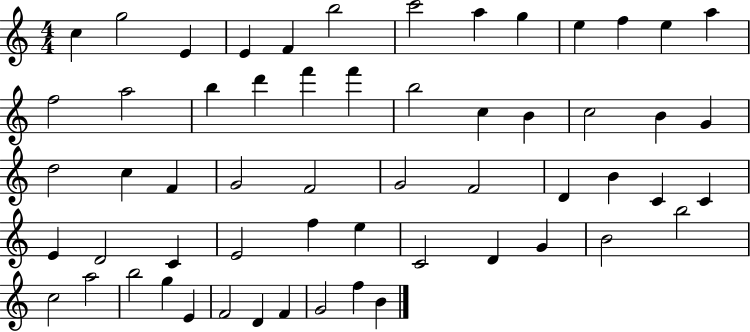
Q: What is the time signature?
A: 4/4